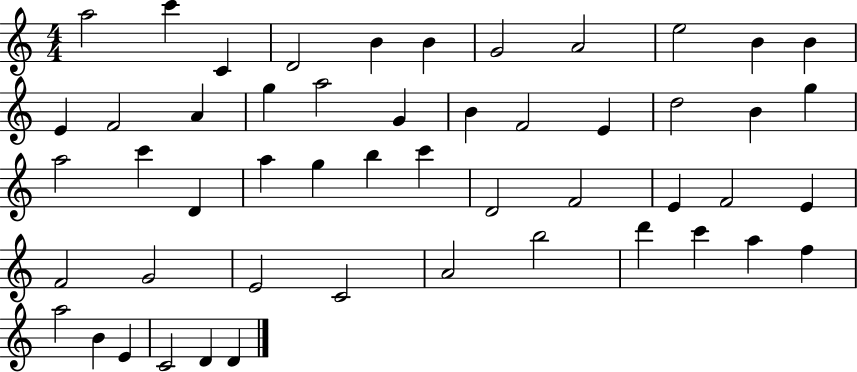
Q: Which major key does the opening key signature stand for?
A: C major